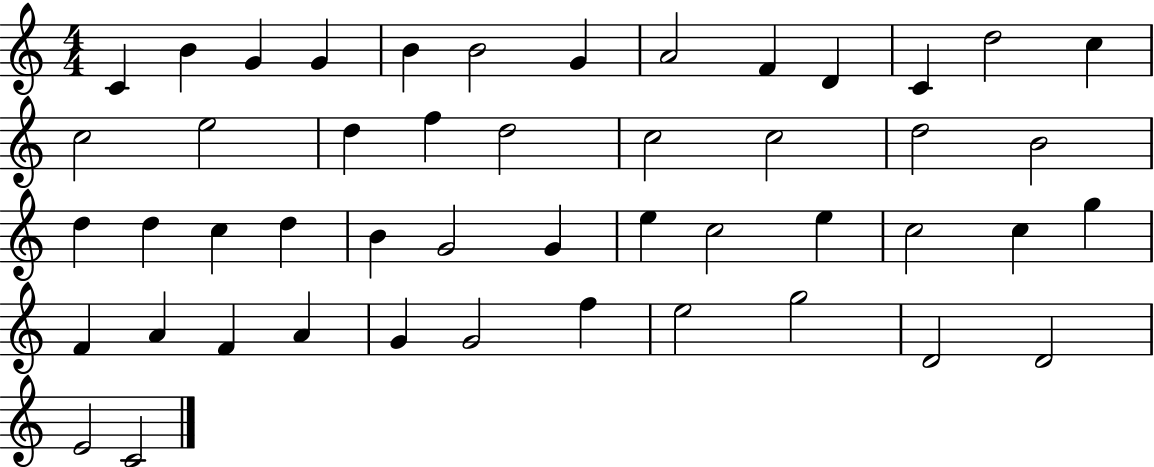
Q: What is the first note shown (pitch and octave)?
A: C4